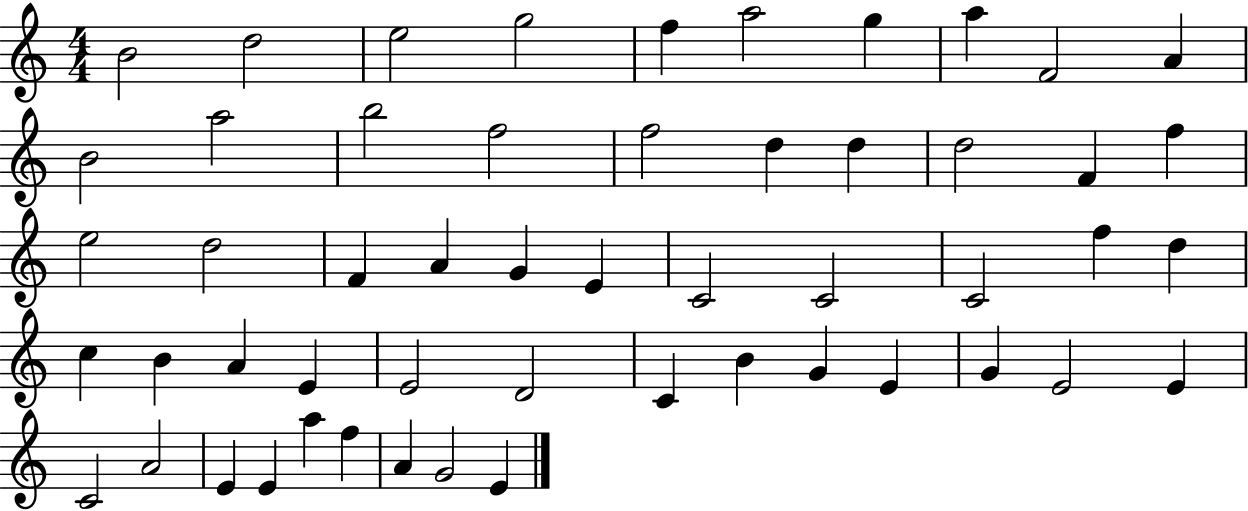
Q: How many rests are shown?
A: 0